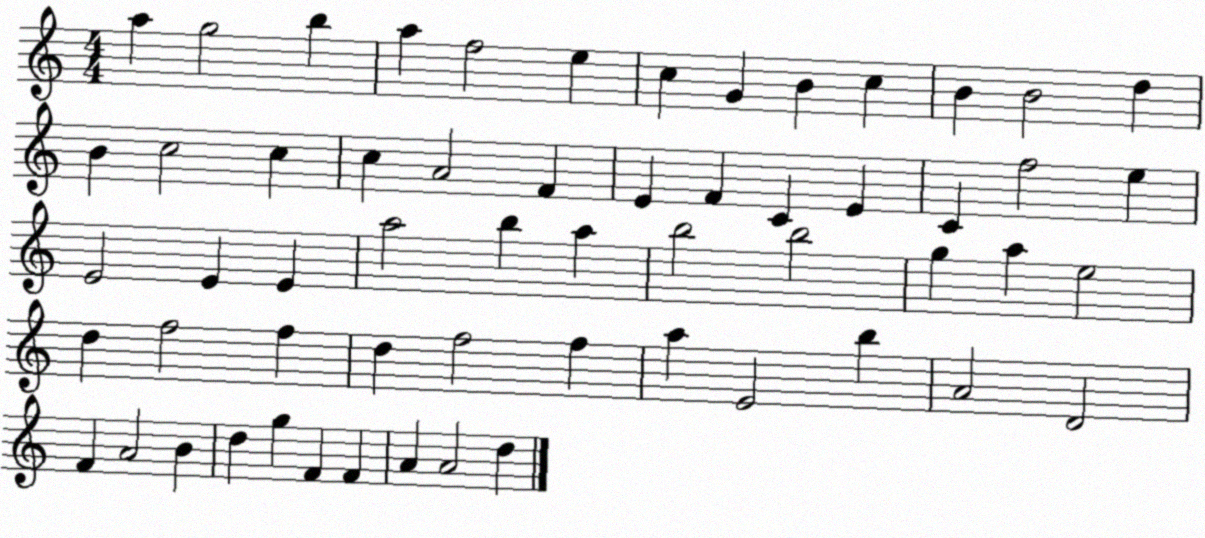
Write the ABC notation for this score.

X:1
T:
M:4/4
L:1/8
K:C
a2 g4 b2 | a2 f4 e2 | c2 G2 B2 c2 | B2 B4 d2 |
B2 c4 c2 | c2 A4 F2 | E2 F2 C2 E2 | C2 f4 e2 |
E4 E2 E2 | a4 b2 a2 | b4 b4 | g2 a2 e4 |
d2 f4 f2 | d2 f4 f2 | a2 E4 b2 | A4 D4 |
F2 A4 B2 | d2 g2 F2 F2 | A2 A4 d2 |]